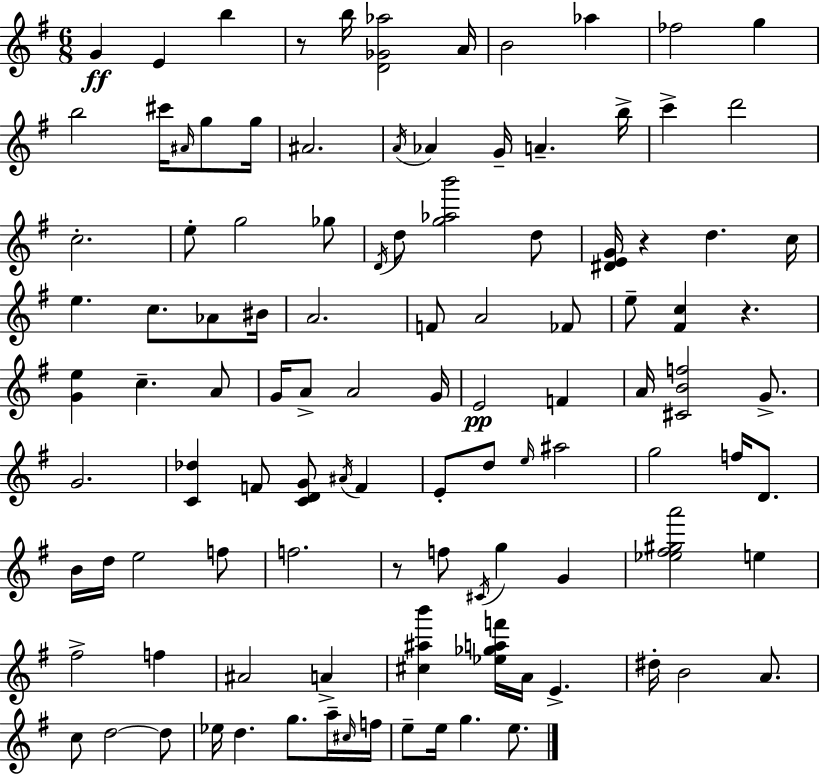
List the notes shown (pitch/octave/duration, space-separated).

G4/q E4/q B5/q R/e B5/s [D4,Gb4,Ab5]/h A4/s B4/h Ab5/q Fb5/h G5/q B5/h C#6/s {A#4/s} G5/e G5/s A#4/h. {A4/s} Ab4/q G4/s A4/q. B5/s C6/q D6/h C5/h. E5/e G5/h Gb5/e {D4/s} D5/e [G5,Ab5,B6]/h D5/e [D#4,E4,G4]/s R/q D5/q. C5/s E5/q. C5/e. Ab4/e B#4/s A4/h. F4/e A4/h Fb4/e E5/e [F#4,C5]/q R/q. [G4,E5]/q C5/q. A4/e G4/s A4/e A4/h G4/s E4/h F4/q A4/s [C#4,B4,F5]/h G4/e. G4/h. [C4,Db5]/q F4/e [C4,D4,G4]/e {A#4/s} F4/q E4/e D5/e {E5/s} A#5/h G5/h F5/s D4/e. B4/s D5/s E5/h F5/e F5/h. R/e F5/e {C#4/s} G5/q G4/q [Eb5,F#5,G#5,A6]/h E5/q F#5/h F5/q A#4/h A4/q [C#5,A#5,B6]/q [Eb5,Gb5,A5,F6]/s A4/s E4/q. D#5/s B4/h A4/e. C5/e D5/h D5/e Eb5/s D5/q. G5/e. A5/s {C#5/s} F5/s E5/e E5/s G5/q. E5/e.